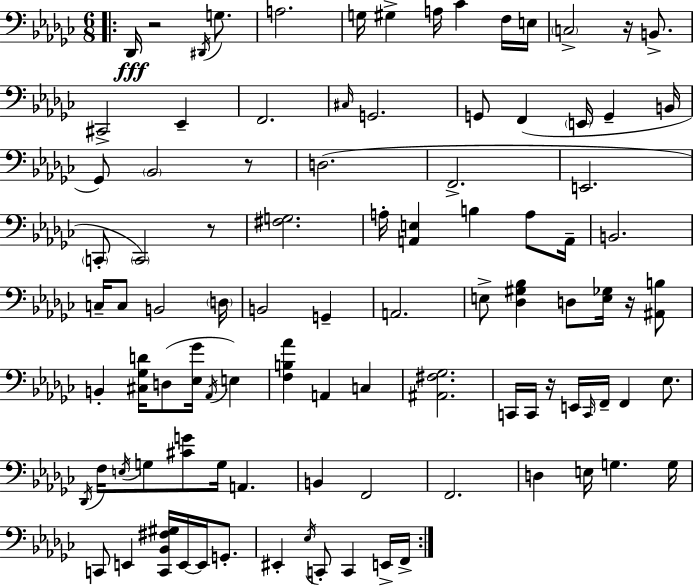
Db2/s R/h {D#2/s} G3/e. A3/h. G3/s G#3/q A3/s Cb4/q F3/s E3/s C3/h R/s B2/e. C#2/h Eb2/q F2/h. {C#3/s} G2/h. G2/e F2/q E2/s G2/q B2/s Gb2/e Bb2/h R/e D3/h. F2/h. E2/h. C2/e C2/h R/e [F#3,G3]/h. A3/s [A2,E3]/q B3/q A3/e A2/s B2/h. C3/s C3/e B2/h D3/s B2/h G2/q A2/h. E3/e [Db3,G#3,Bb3]/q D3/e [E3,Gb3]/s R/s [A#2,B3]/e B2/q [C#3,Gb3,D4]/s D3/e [Eb3,Gb4]/s {Ab2/s} E3/q [F3,B3,Ab4]/q A2/q C3/q [A#2,F#3,Gb3]/h. C2/s C2/s R/s E2/s {C2/s} F2/s F2/q Eb3/e. {Db2/s} F3/s {E3/s} G3/e [C#4,G4]/e G3/s A2/q. B2/q F2/h F2/h. D3/q E3/s G3/q. G3/s C2/e E2/q [C2,Bb2,F#3,G#3]/s E2/s E2/s G2/e. E#2/q {Eb3/s} C2/e C2/q E2/s F2/s